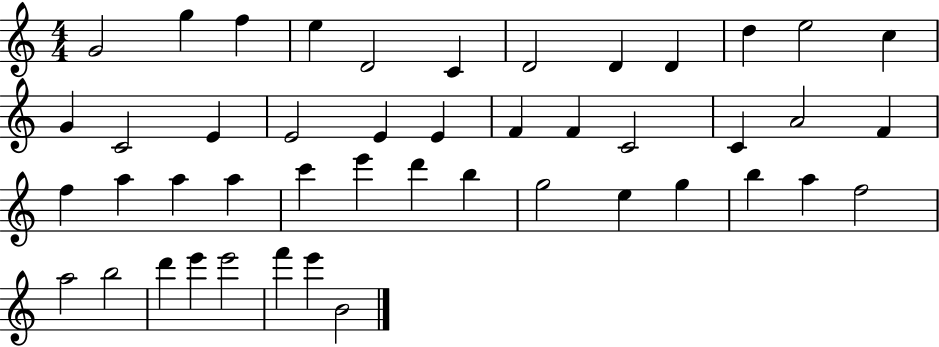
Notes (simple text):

G4/h G5/q F5/q E5/q D4/h C4/q D4/h D4/q D4/q D5/q E5/h C5/q G4/q C4/h E4/q E4/h E4/q E4/q F4/q F4/q C4/h C4/q A4/h F4/q F5/q A5/q A5/q A5/q C6/q E6/q D6/q B5/q G5/h E5/q G5/q B5/q A5/q F5/h A5/h B5/h D6/q E6/q E6/h F6/q E6/q B4/h